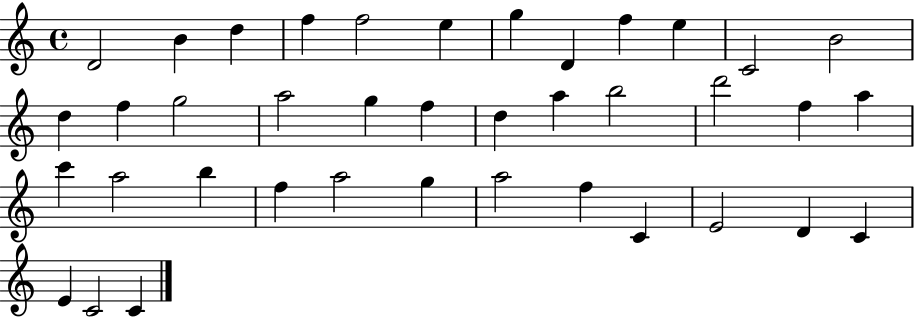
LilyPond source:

{
  \clef treble
  \time 4/4
  \defaultTimeSignature
  \key c \major
  d'2 b'4 d''4 | f''4 f''2 e''4 | g''4 d'4 f''4 e''4 | c'2 b'2 | \break d''4 f''4 g''2 | a''2 g''4 f''4 | d''4 a''4 b''2 | d'''2 f''4 a''4 | \break c'''4 a''2 b''4 | f''4 a''2 g''4 | a''2 f''4 c'4 | e'2 d'4 c'4 | \break e'4 c'2 c'4 | \bar "|."
}